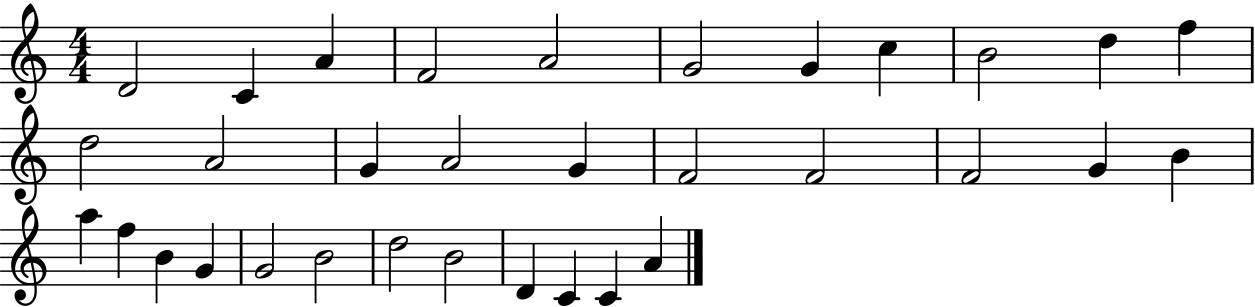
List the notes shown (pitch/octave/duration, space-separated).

D4/h C4/q A4/q F4/h A4/h G4/h G4/q C5/q B4/h D5/q F5/q D5/h A4/h G4/q A4/h G4/q F4/h F4/h F4/h G4/q B4/q A5/q F5/q B4/q G4/q G4/h B4/h D5/h B4/h D4/q C4/q C4/q A4/q